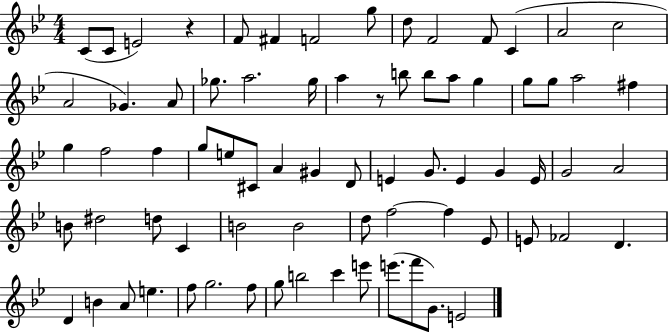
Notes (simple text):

C4/e C4/e E4/h R/q F4/e F#4/q F4/h G5/e D5/e F4/h F4/e C4/q A4/h C5/h A4/h Gb4/q. A4/e Gb5/e. A5/h. Gb5/s A5/q R/e B5/e B5/e A5/e G5/q G5/e G5/e A5/h F#5/q G5/q F5/h F5/q G5/e E5/e C#4/e A4/q G#4/q D4/e E4/q G4/e. E4/q G4/q E4/s G4/h A4/h B4/e D#5/h D5/e C4/q B4/h B4/h D5/e F5/h F5/q Eb4/e E4/e Fb4/h D4/q. D4/q B4/q A4/e E5/q. F5/e G5/h. F5/e G5/e B5/h C6/q E6/e E6/e. F6/e G4/e. E4/h